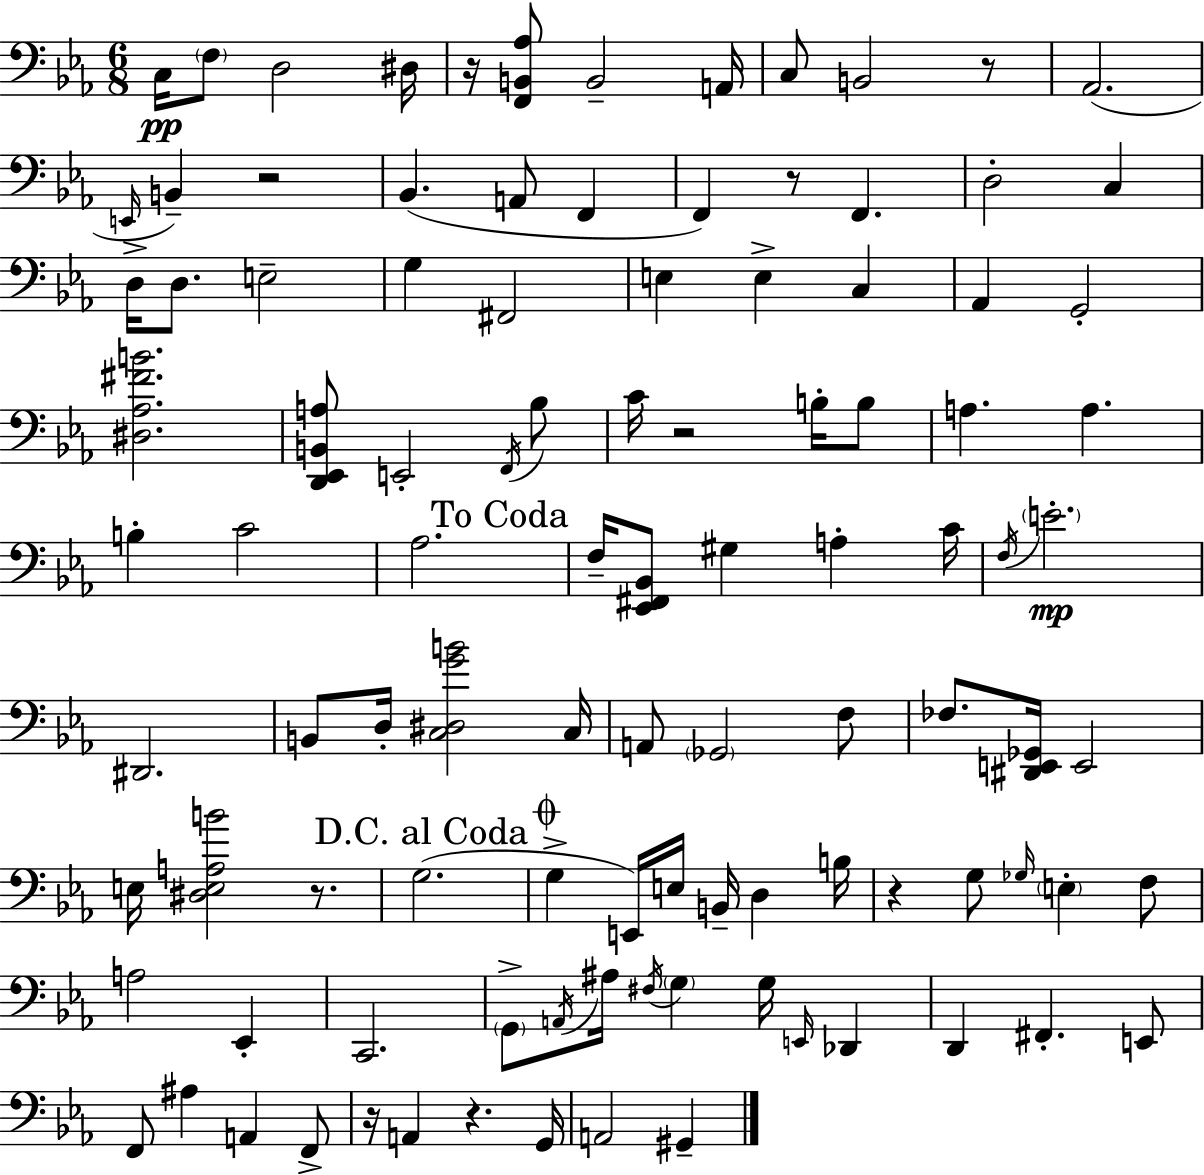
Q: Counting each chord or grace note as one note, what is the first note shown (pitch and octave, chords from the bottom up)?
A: C3